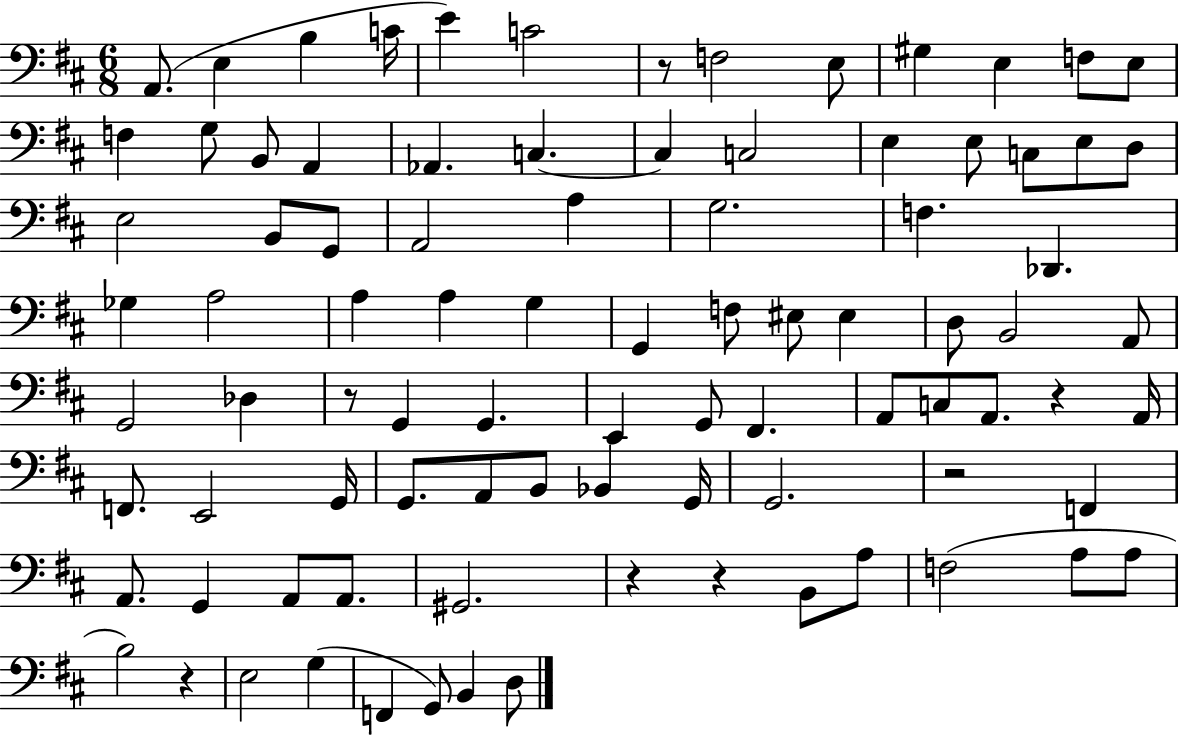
X:1
T:
M:6/8
L:1/8
K:D clef=bass
(A,,3/2 E,2 B,2 =C/2 | E2) =C4 | z =F,4 E, | ^G,2 E,2 =F, E, |
=F,2 G, B,, A,,2 | _A,,3 =C,3- | =C,2 =C,4 | E,2 E, =C, E, D, |
E,4 B,, G,, | A,,4 A,2 | G,6 | =F,3 _D,,3 |
_G,2 A,4 | A,2 A,2 G,2 | G,,2 =F, ^E, ^E,2 | D, B,,4 A,, |
G,,4 _D,2 | z G,,2 G,,3 | E,,2 G,, F,,3 | A,, =C, A,,3/2 z2 A,,/2 |
=F,,3/2 E,,4 G,,/2 | G,,3/2 A,, B,, _B,,2 G,,/2 | G,,6 | z4 =F,,2 |
A,,3/2 G,,2 A,, A,,3/2 | ^G,,6 | z2 z2 B,, A, | (=F,4 A, A, |
B,4) z2 | E,4 (G,2 | =F,,2 G,,) B,,2 D, |]